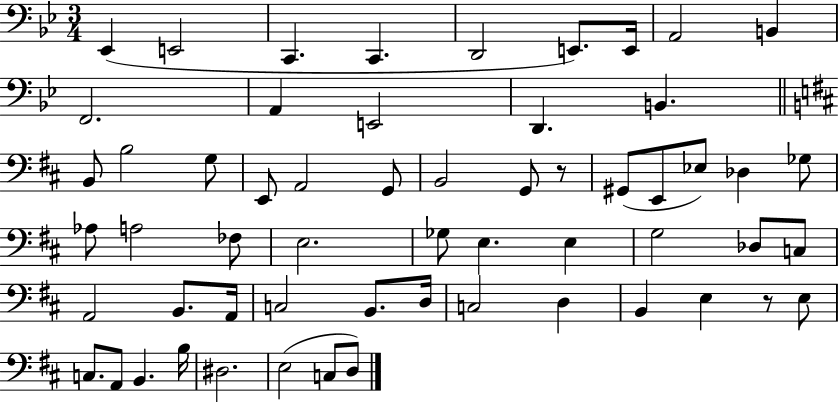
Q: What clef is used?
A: bass